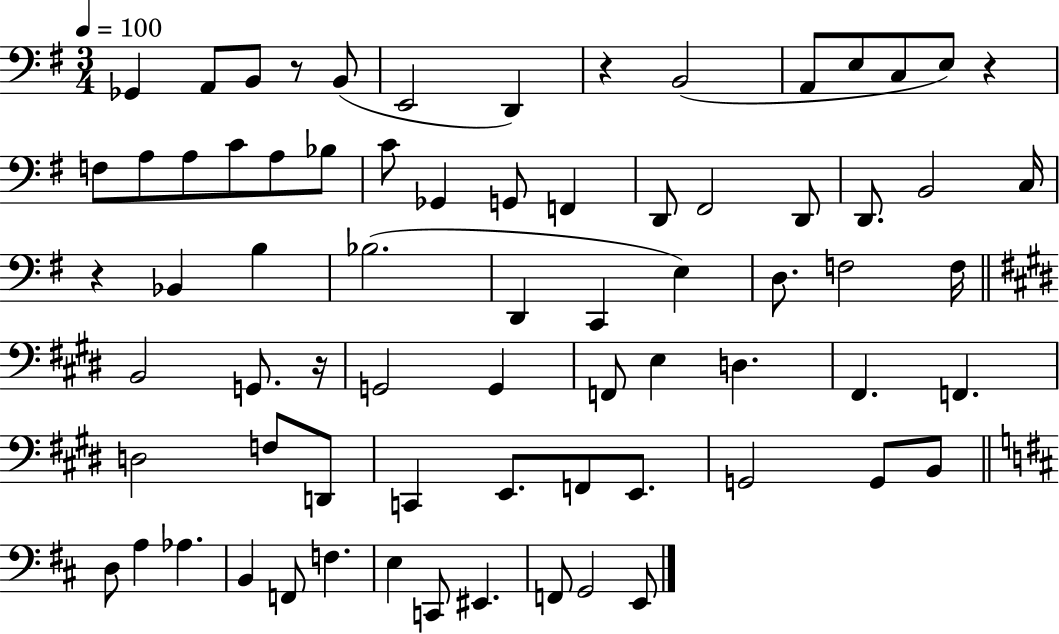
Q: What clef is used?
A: bass